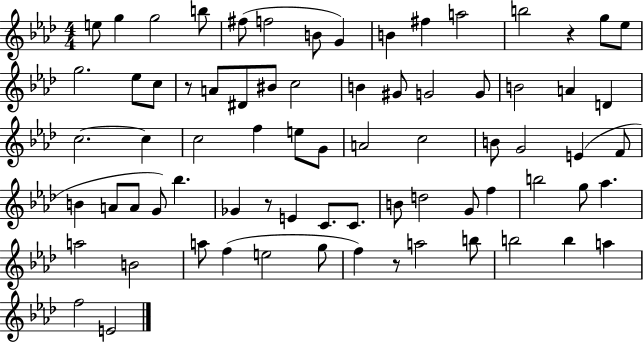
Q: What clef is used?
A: treble